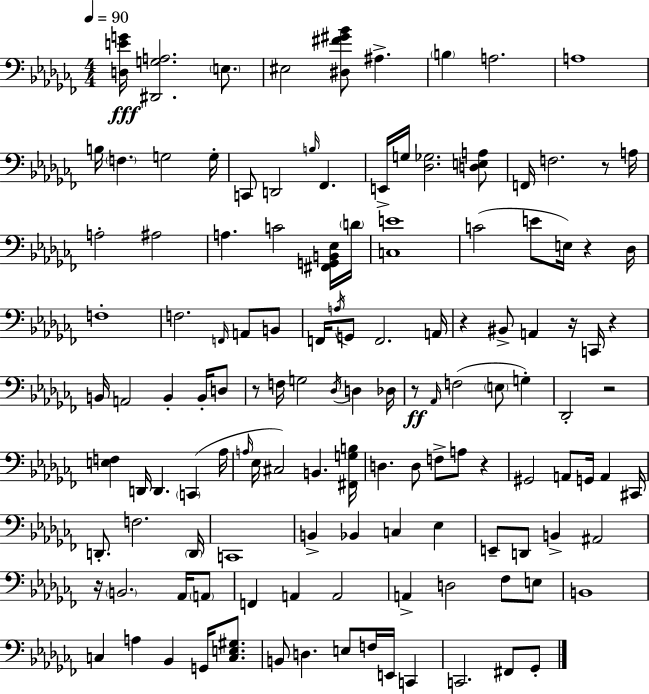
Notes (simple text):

[D3,E4,G4]/s [D#2,G3,A3]/h. E3/e. E#3/h [D#3,F#4,G#4,Bb4]/e A#3/q. B3/q A3/h. A3/w B3/s F3/q. G3/h G3/s C2/e D2/h {B3/s} Fb2/q. E2/s G3/s [Db3,Gb3]/h. [D3,E3,A3]/e F2/s F3/h. R/e A3/s A3/h A#3/h A3/q. C4/h [F#2,G2,B2,Eb3]/s D4/s [C3,E4]/w C4/h E4/e E3/s R/q Db3/s F3/w F3/h. {F2/s} A2/e B2/e F2/s {A3/s} G2/e F2/h. A2/s R/q B#2/e A2/q R/s C2/s R/q B2/s A2/h B2/q B2/s D3/e R/e F3/s G3/h {Db3/s} D3/q Db3/s R/e {Ab2/s} F3/h E3/e G3/q Db2/h R/h [E3,F3]/q D2/s D2/q. C2/q Ab3/s {A3/s} Eb3/s C#3/h B2/q. [F#2,G3,B3]/s D3/q. D3/e F3/e A3/e R/q G#2/h A2/e G2/s A2/q C#2/s D2/e. F3/h. D2/s C2/w B2/q Bb2/q C3/q Eb3/q E2/e D2/e B2/q A#2/h R/s B2/h. Ab2/s A2/e F2/q A2/q A2/h A2/q D3/h Fb3/e E3/e B2/w C3/q A3/q Bb2/q G2/s [C3,E3,G#3]/e. B2/e D3/q. E3/e F3/s E2/s C2/q C2/h. F#2/e Gb2/e